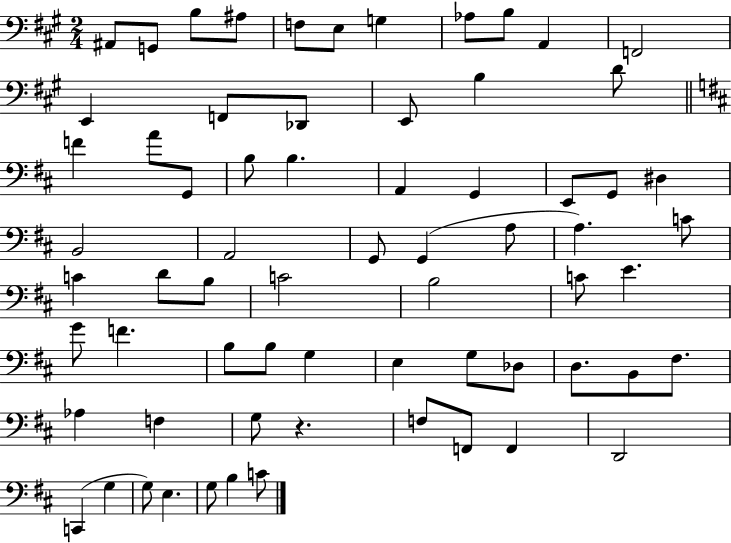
A#2/e G2/e B3/e A#3/e F3/e E3/e G3/q Ab3/e B3/e A2/q F2/h E2/q F2/e Db2/e E2/e B3/q D4/e F4/q A4/e G2/e B3/e B3/q. A2/q G2/q E2/e G2/e D#3/q B2/h A2/h G2/e G2/q A3/e A3/q. C4/e C4/q D4/e B3/e C4/h B3/h C4/e E4/q. G4/e F4/q. B3/e B3/e G3/q E3/q G3/e Db3/e D3/e. B2/e F#3/e. Ab3/q F3/q G3/e R/q. F3/e F2/e F2/q D2/h C2/q G3/q G3/e E3/q. G3/e B3/q C4/e